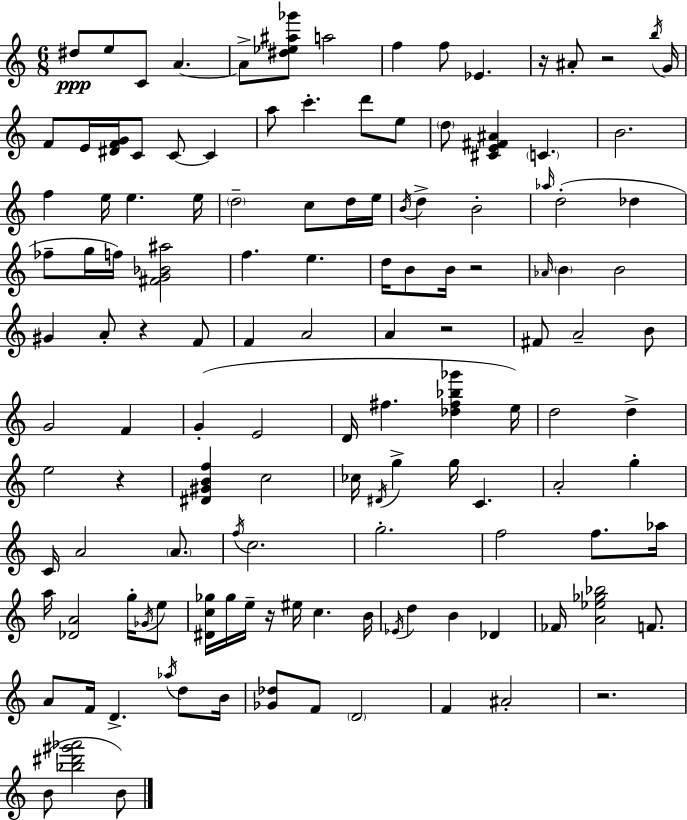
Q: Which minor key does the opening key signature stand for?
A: A minor